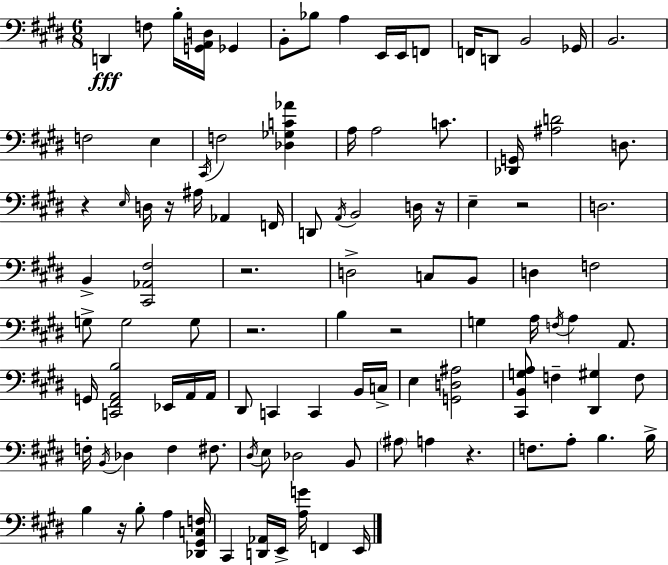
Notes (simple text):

D2/q F3/e B3/s [G2,A2,D3]/s Gb2/q B2/e Bb3/e A3/q E2/s E2/s F2/e F2/s D2/e B2/h Gb2/s B2/h. F3/h E3/q {C#2/s} F3/h [Db3,Gb3,C4,Ab4]/q A3/s A3/h C4/e. [Db2,G2]/s [A#3,D4]/h D3/e. R/q {E3/s} D3/s R/s A#3/s Ab2/q F2/s D2/e {A2/s} B2/h D3/s R/s E3/q R/h D3/h. B2/q [C#2,Ab2,F#3]/h R/h. D3/h C3/e B2/e D3/q F3/h G3/e G3/h G3/e R/h. B3/q R/h G3/q A3/s {F3/s} A3/q A2/e. G2/s [C2,F#2,A2,B3]/h Eb2/s A2/s A2/s D#2/e C2/q C2/q B2/s C3/s E3/q [G2,D3,A#3]/h [C#2,B2,G3,A3]/e F3/q [D#2,G#3]/q F3/e F3/s {B2/s} Db3/q F3/q F#3/e. {D#3/s} E3/e Db3/h B2/e A#3/e A3/q R/q. F3/e. A3/e B3/q. B3/s B3/q R/s B3/e A3/q [Db2,G#2,C3,F3]/s C#2/q [D2,Ab2]/s E2/s [A3,G4]/s F2/q E2/s